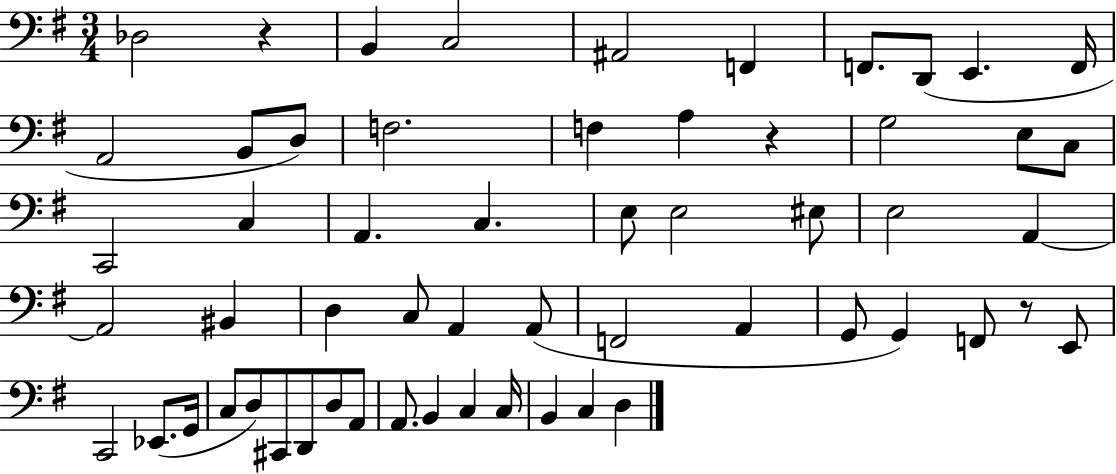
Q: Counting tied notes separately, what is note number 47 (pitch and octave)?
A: D3